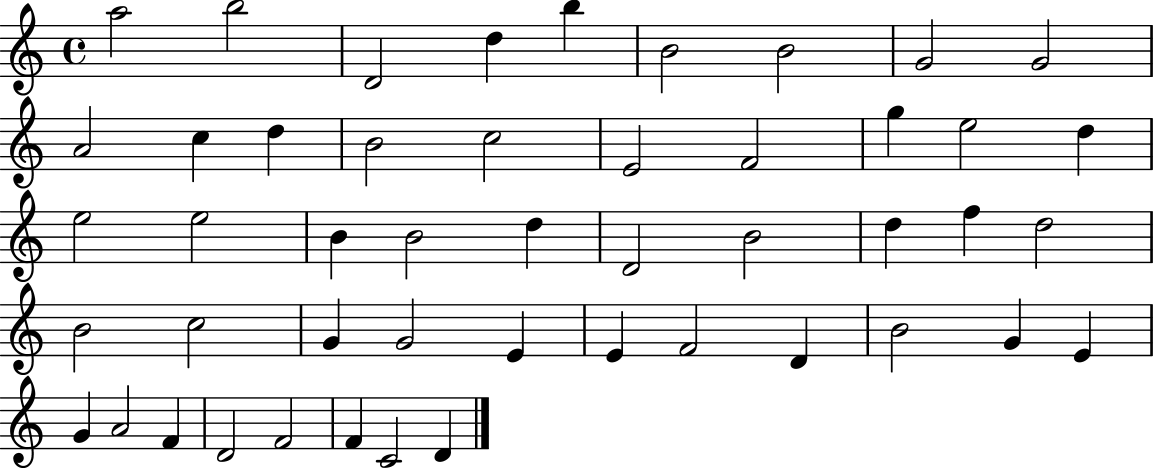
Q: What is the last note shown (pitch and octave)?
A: D4